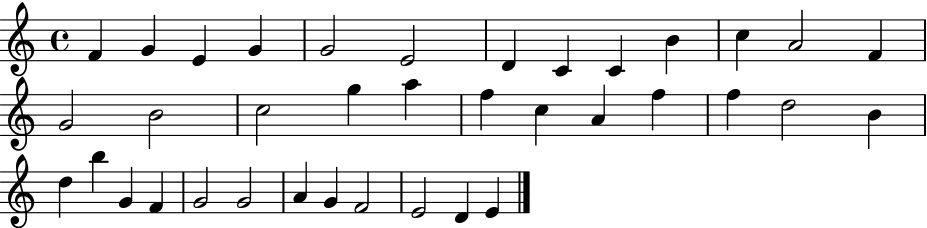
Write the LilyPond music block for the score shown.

{
  \clef treble
  \time 4/4
  \defaultTimeSignature
  \key c \major
  f'4 g'4 e'4 g'4 | g'2 e'2 | d'4 c'4 c'4 b'4 | c''4 a'2 f'4 | \break g'2 b'2 | c''2 g''4 a''4 | f''4 c''4 a'4 f''4 | f''4 d''2 b'4 | \break d''4 b''4 g'4 f'4 | g'2 g'2 | a'4 g'4 f'2 | e'2 d'4 e'4 | \break \bar "|."
}